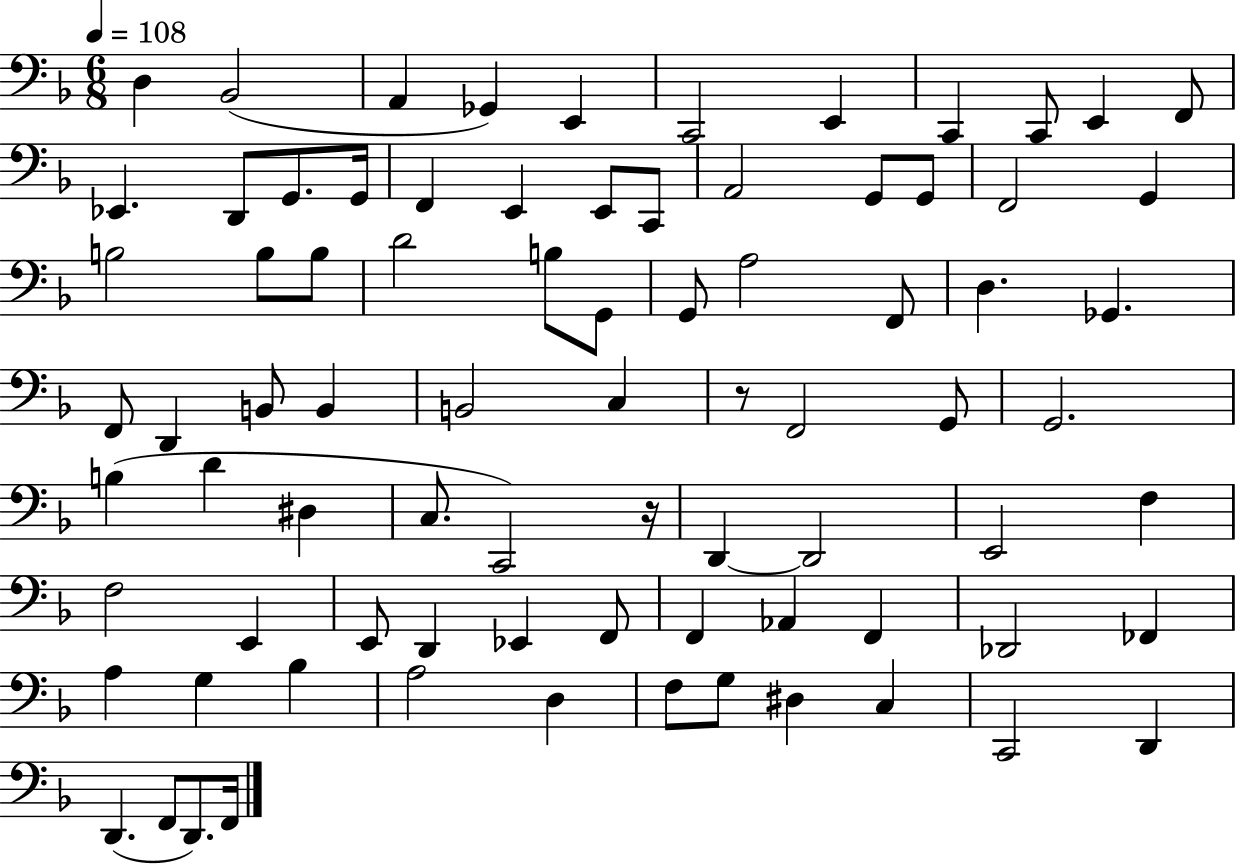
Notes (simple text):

D3/q Bb2/h A2/q Gb2/q E2/q C2/h E2/q C2/q C2/e E2/q F2/e Eb2/q. D2/e G2/e. G2/s F2/q E2/q E2/e C2/e A2/h G2/e G2/e F2/h G2/q B3/h B3/e B3/e D4/h B3/e G2/e G2/e A3/h F2/e D3/q. Gb2/q. F2/e D2/q B2/e B2/q B2/h C3/q R/e F2/h G2/e G2/h. B3/q D4/q D#3/q C3/e. C2/h R/s D2/q D2/h E2/h F3/q F3/h E2/q E2/e D2/q Eb2/q F2/e F2/q Ab2/q F2/q Db2/h Fb2/q A3/q G3/q Bb3/q A3/h D3/q F3/e G3/e D#3/q C3/q C2/h D2/q D2/q. F2/e D2/e. F2/s